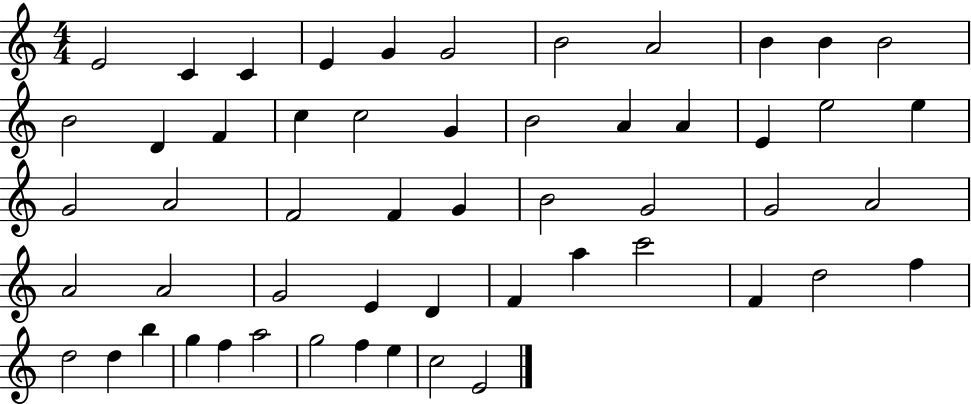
X:1
T:
M:4/4
L:1/8
K:C
E4 C2 C2 | E2 G2 G4 | B4 A4 | B2 B2 B4 |
B4 D2 F2 | c2 c4 G2 | B4 A2 A2 | E2 e4 e2 |
G4 A4 | F4 F2 G2 | B4 G4 | G4 A4 |
A4 A4 | G4 E2 D2 | F2 a2 c'4 | F2 d4 f2 |
d4 d2 b2 | g2 f2 a4 | g4 f2 e2 | c4 E4 |]